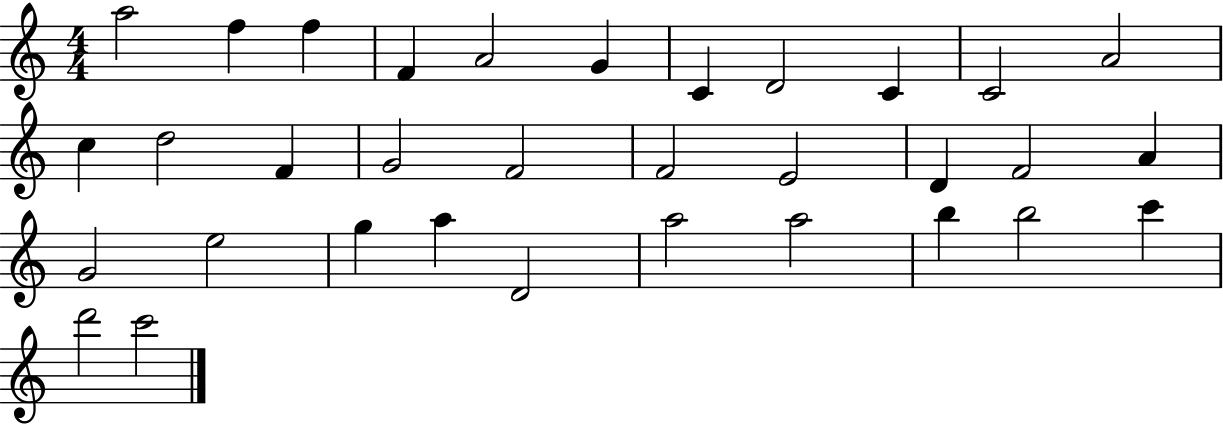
A5/h F5/q F5/q F4/q A4/h G4/q C4/q D4/h C4/q C4/h A4/h C5/q D5/h F4/q G4/h F4/h F4/h E4/h D4/q F4/h A4/q G4/h E5/h G5/q A5/q D4/h A5/h A5/h B5/q B5/h C6/q D6/h C6/h